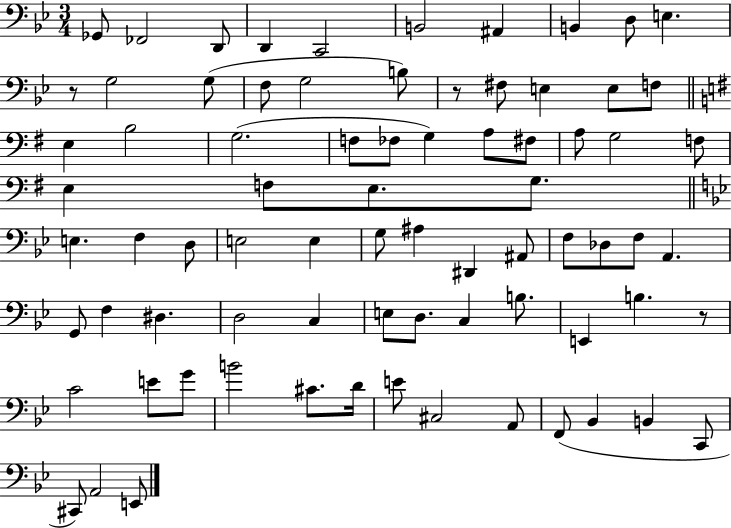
{
  \clef bass
  \numericTimeSignature
  \time 3/4
  \key bes \major
  ges,8 fes,2 d,8 | d,4 c,2 | b,2 ais,4 | b,4 d8 e4. | \break r8 g2 g8( | f8 g2 b8) | r8 fis8 e4 e8 f8 | \bar "||" \break \key e \minor e4 b2 | g2.( | f8 fes8 g4) a8 fis8 | a8 g2 f8 | \break e4 f8 e8. g8. | \bar "||" \break \key bes \major e4. f4 d8 | e2 e4 | g8 ais4 dis,4 ais,8 | f8 des8 f8 a,4. | \break g,8 f4 dis4. | d2 c4 | e8 d8. c4 b8. | e,4 b4. r8 | \break c'2 e'8 g'8 | b'2 cis'8. d'16 | e'8 cis2 a,8 | f,8( bes,4 b,4 c,8 | \break cis,8) a,2 e,8 | \bar "|."
}